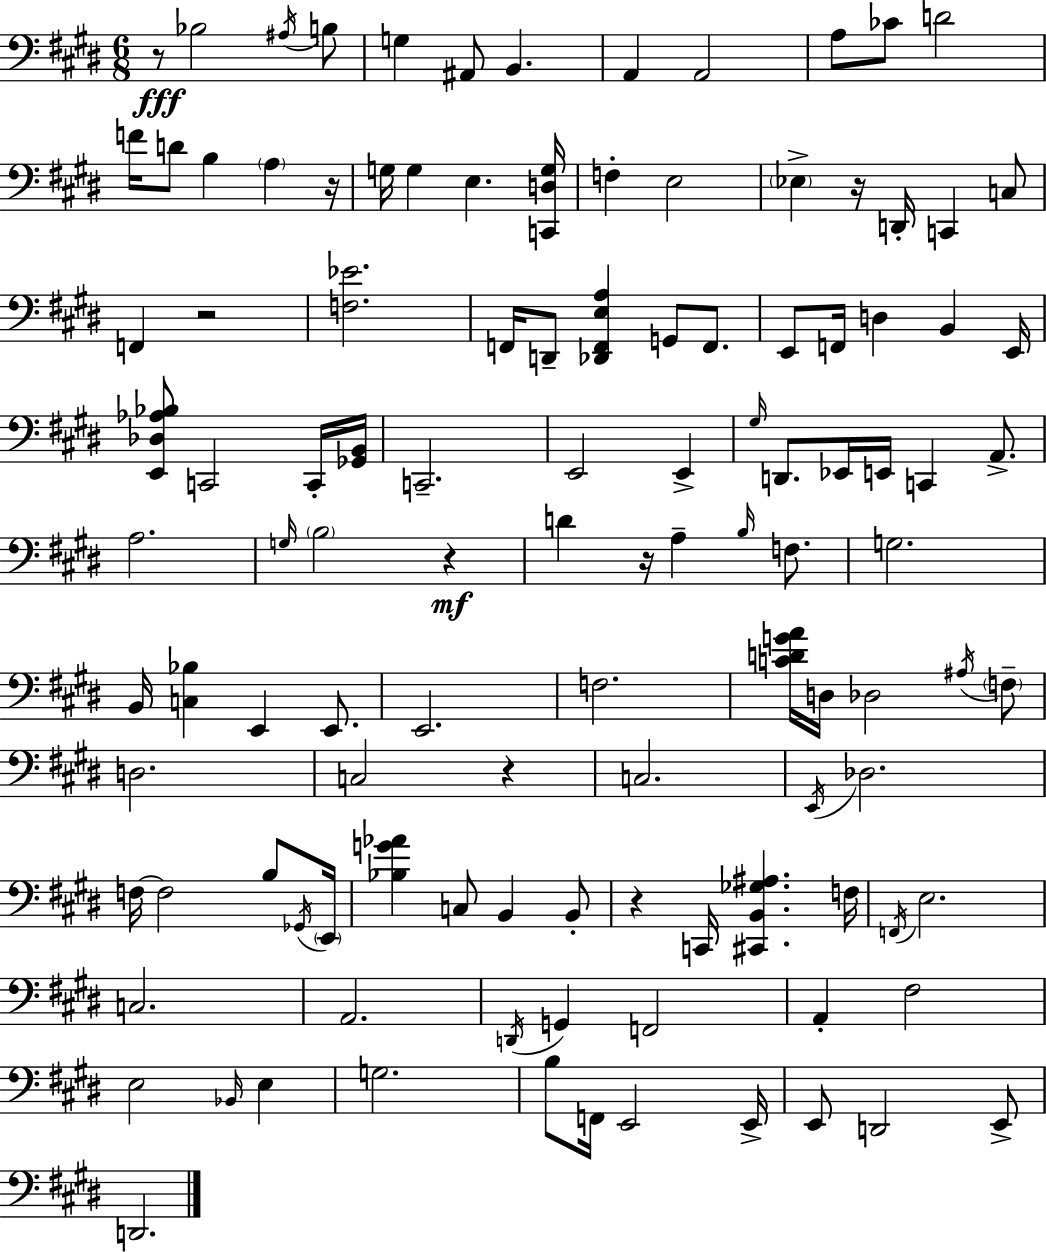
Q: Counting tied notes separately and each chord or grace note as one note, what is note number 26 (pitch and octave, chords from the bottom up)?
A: F2